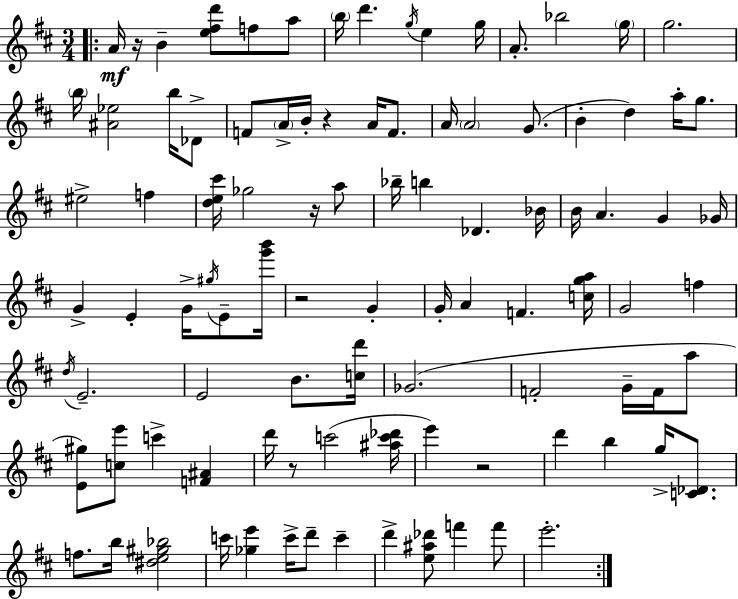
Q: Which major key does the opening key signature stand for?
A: D major